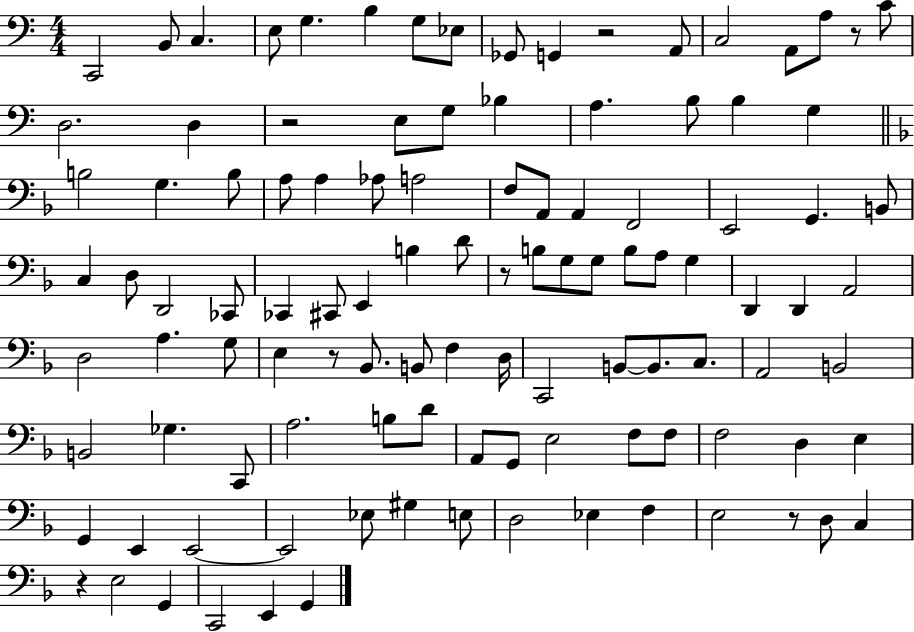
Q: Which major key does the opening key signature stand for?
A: C major